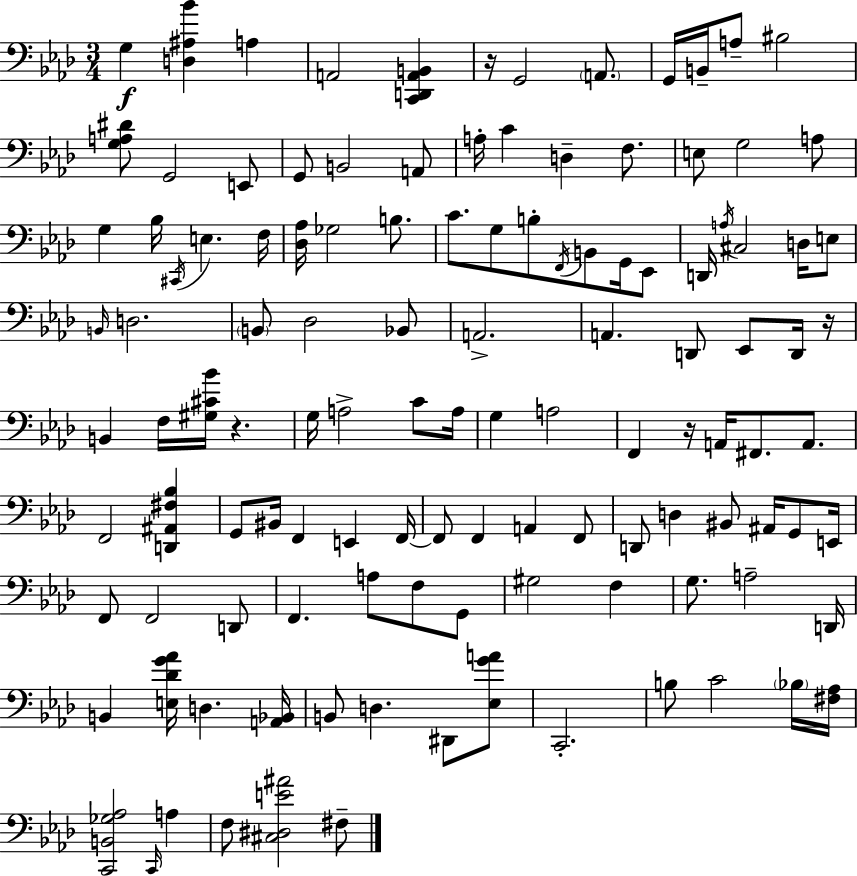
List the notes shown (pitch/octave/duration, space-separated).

G3/q [D3,A#3,Bb4]/q A3/q A2/h [C2,D2,A2,B2]/q R/s G2/h A2/e. G2/s B2/s A3/e B#3/h [G3,A3,D#4]/e G2/h E2/e G2/e B2/h A2/e A3/s C4/q D3/q F3/e. E3/e G3/h A3/e G3/q Bb3/s {C#2/s} E3/q. F3/s [Db3,Ab3]/s Gb3/h B3/e. C4/e. G3/e B3/e {F2/s} B2/e G2/s Eb2/e D2/s {A3/s} C#3/h D3/s E3/e {B2/s} D3/h. B2/e Db3/h Bb2/e A2/h. A2/q. D2/e Eb2/e D2/s R/s B2/q F3/s [G#3,C#4,Bb4]/s R/q. G3/s A3/h C4/e A3/s G3/q A3/h F2/q R/s A2/s F#2/e. A2/e. F2/h [D2,A#2,F#3,Bb3]/q G2/e B#2/s F2/q E2/q F2/s F2/e F2/q A2/q F2/e D2/e D3/q B#2/e A#2/s G2/e E2/s F2/e F2/h D2/e F2/q. A3/e F3/e G2/e G#3/h F3/q G3/e. A3/h D2/s B2/q [E3,Db4,G4,Ab4]/s D3/q. [A2,Bb2]/s B2/e D3/q. D#2/e [Eb3,G4,A4]/e C2/h. B3/e C4/h Bb3/s [F#3,Ab3]/s [C2,B2,Gb3,Ab3]/h {C2/s} A3/q F3/e [C#3,D#3,E4,A#4]/h F#3/e